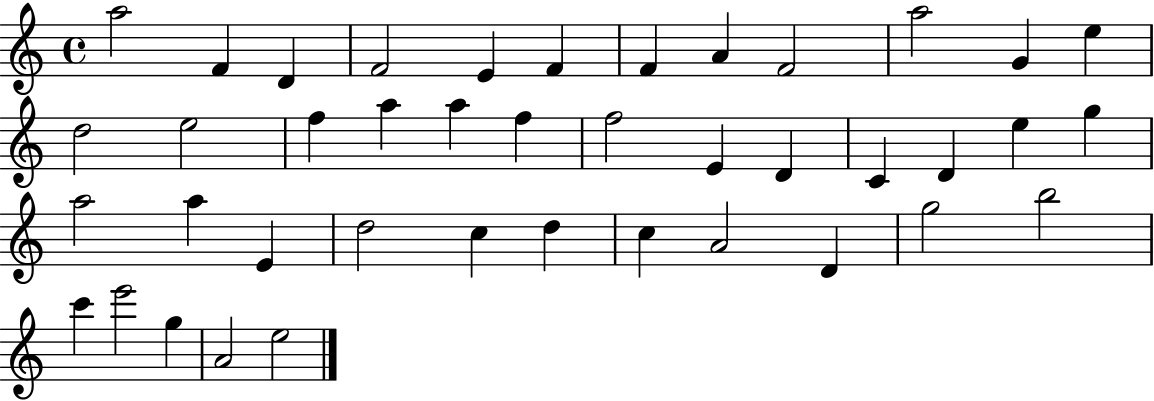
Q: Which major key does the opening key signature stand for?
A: C major